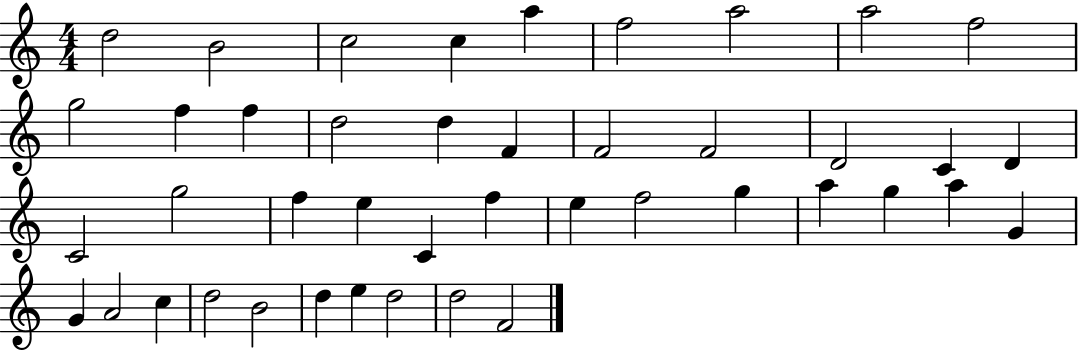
X:1
T:
M:4/4
L:1/8
K:C
d4 B4 | c4 c2 a2 | f4 a4 | a4 f4 |
g4 f2 f2 | d4 d2 F2 | F4 F4 | D4 C2 D2 |
C4 g4 | f2 e2 C2 f2 | e2 f4 g2 | a2 g2 a2 G2 |
G2 A4 c2 | d4 B4 | d2 e2 d4 | d4 F4 |]